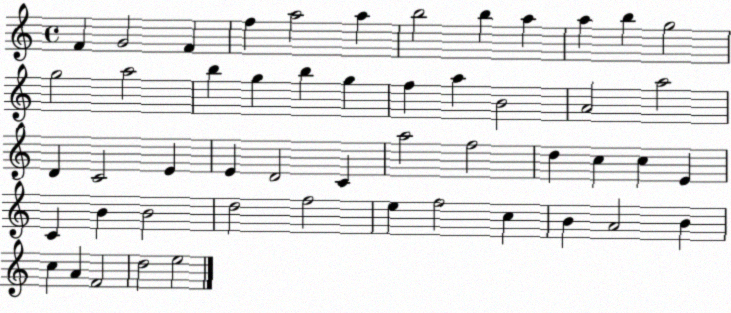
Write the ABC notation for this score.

X:1
T:
M:C
L:1/8
K:C
F2 G4 F2 | f2 a4 a2 | b4 b2 a2 | a2 b2 g4 |
g4 a4 | b2 g2 b2 g2 | f2 a2 B4 | A4 a4 |
D2 C4 E2 | E2 D4 C2 | a4 f4 | d2 c2 c2 E2 |
C2 B2 B4 | d4 f4 | e2 f4 c2 | B2 A4 B2 |
c2 A2 F4 | d4 e4 |]